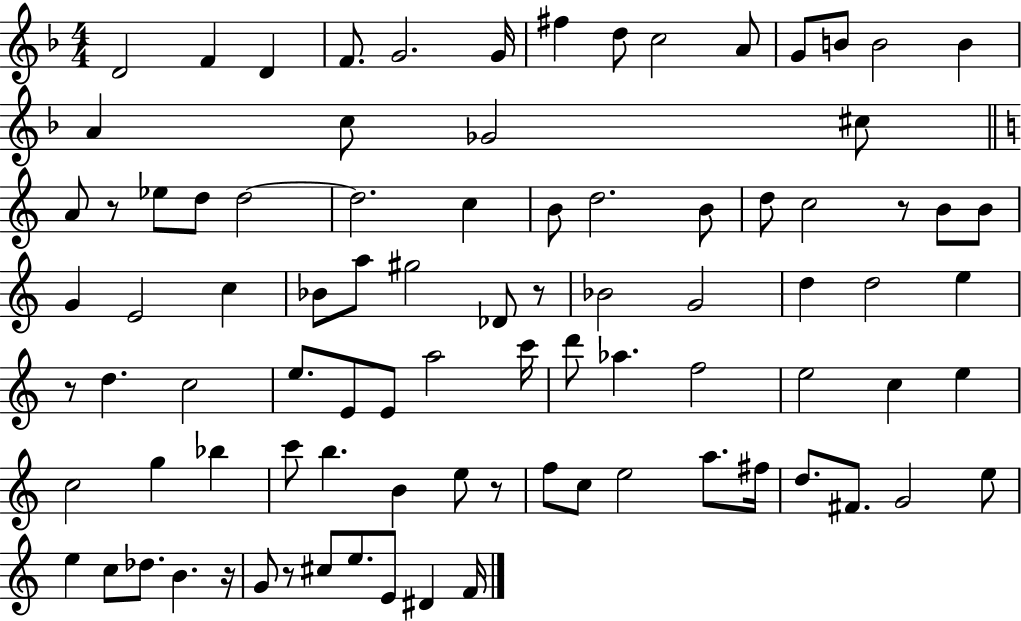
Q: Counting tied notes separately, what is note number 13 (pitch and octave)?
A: B4